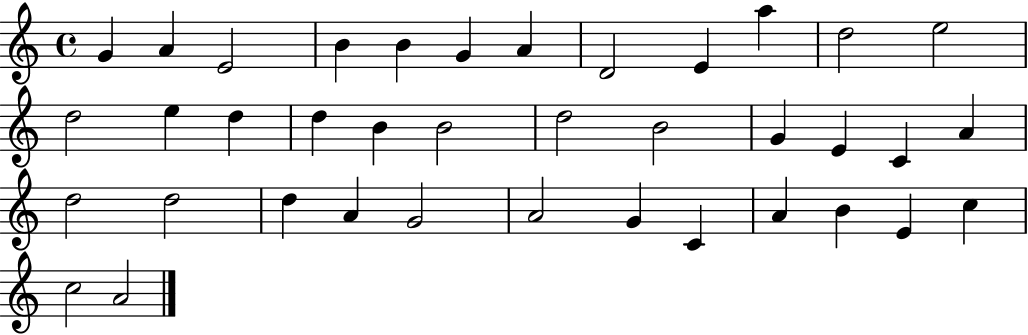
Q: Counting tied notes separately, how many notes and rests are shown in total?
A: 38